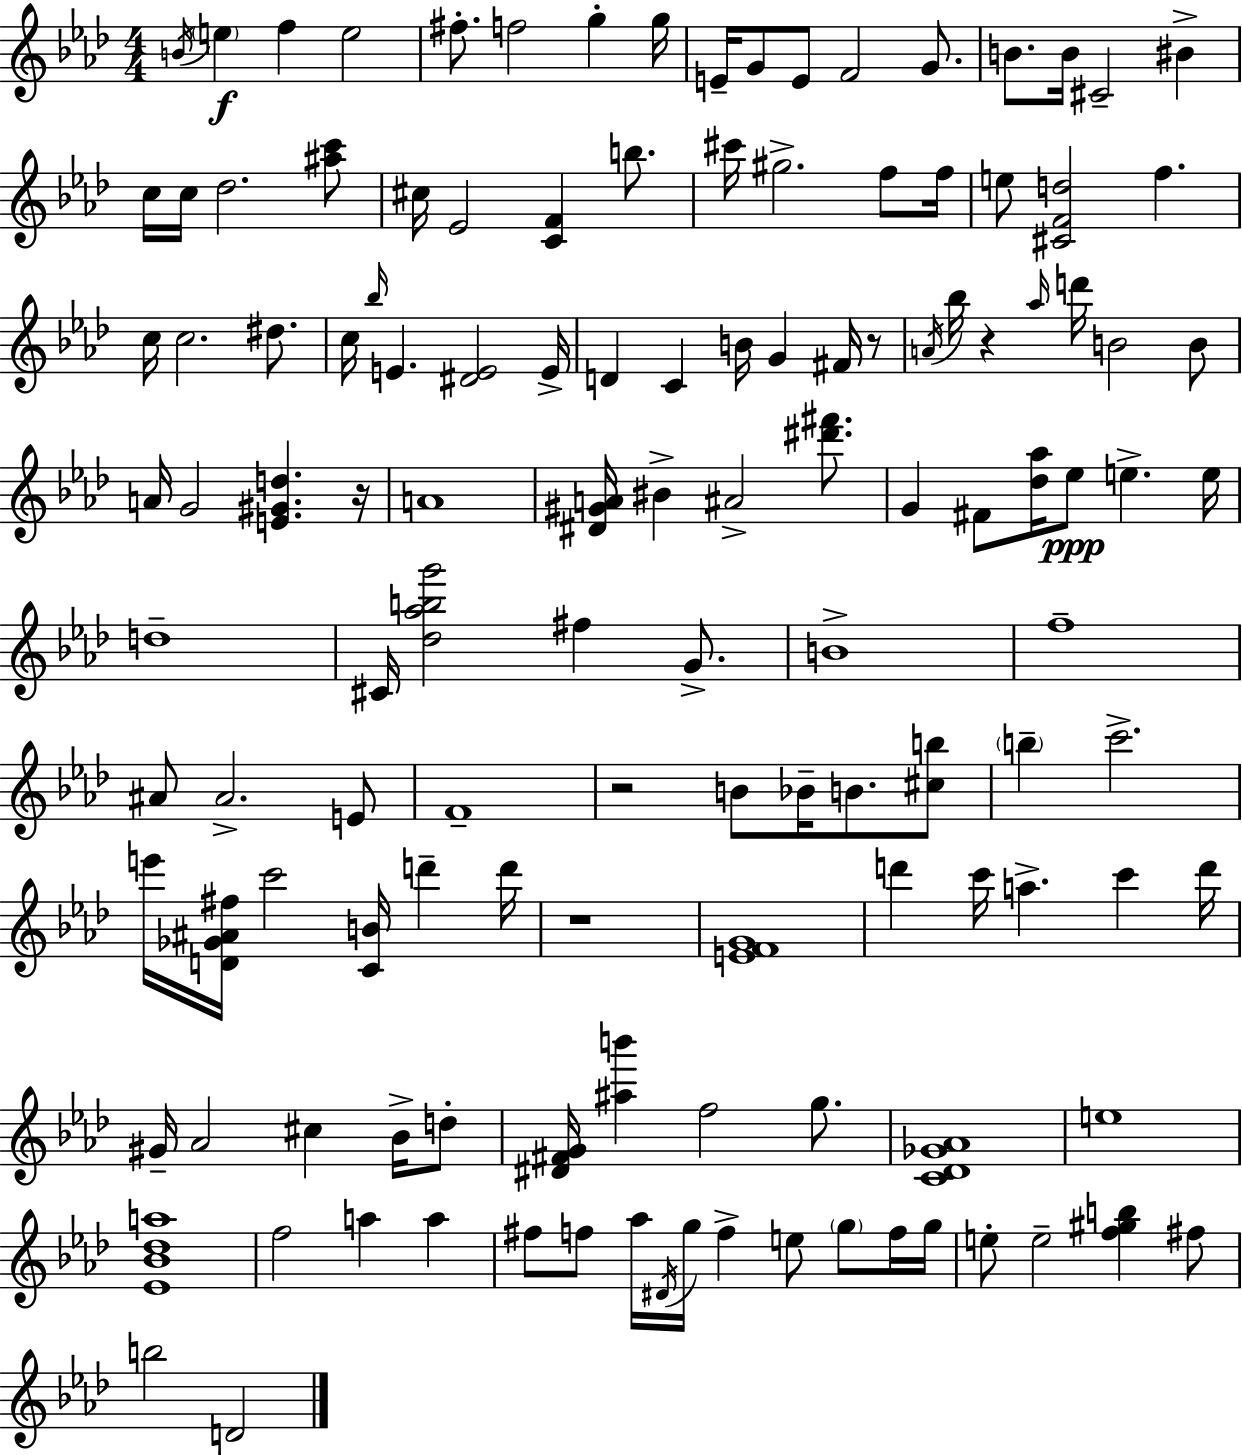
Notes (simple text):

{B4/s} E5/q F5/q E5/h F#5/e. F5/h G5/q G5/s E4/s G4/e E4/e F4/h G4/e. B4/e. B4/s C#4/h B#4/q C5/s C5/s Db5/h. [A#5,C6]/e C#5/s Eb4/h [C4,F4]/q B5/e. C#6/s G#5/h. F5/e F5/s E5/e [C#4,F4,D5]/h F5/q. C5/s C5/h. D#5/e. C5/s {Bb5/s} E4/q. [D#4,E4]/h E4/s D4/q C4/q B4/s G4/q F#4/s R/e {A4/s} Bb5/s R/q {Ab5/s} D6/s B4/h B4/e A4/s G4/h [E4,G#4,D5]/q. R/s A4/w [D#4,G#4,A4]/s B#4/q A#4/h [D#6,F#6]/e. G4/q F#4/e [Db5,Ab5]/s Eb5/e E5/q. E5/s D5/w C#4/s [Db5,Ab5,B5,G6]/h F#5/q G4/e. B4/w F5/w A#4/e A#4/h. E4/e F4/w R/h B4/e Bb4/s B4/e. [C#5,B5]/e B5/q C6/h. E6/s [D4,Gb4,A#4,F#5]/s C6/h [C4,B4]/s D6/q D6/s R/w [E4,F4,G4]/w D6/q C6/s A5/q. C6/q D6/s G#4/s Ab4/h C#5/q Bb4/s D5/e [D#4,F#4,G4]/s [A#5,B6]/q F5/h G5/e. [C4,Db4,Gb4,Ab4]/w E5/w [Eb4,Bb4,Db5,A5]/w F5/h A5/q A5/q F#5/e F5/e Ab5/s {D#4/s} G5/s F5/q E5/e G5/e F5/s G5/s E5/e E5/h [F5,G#5,B5]/q F#5/e B5/h D4/h